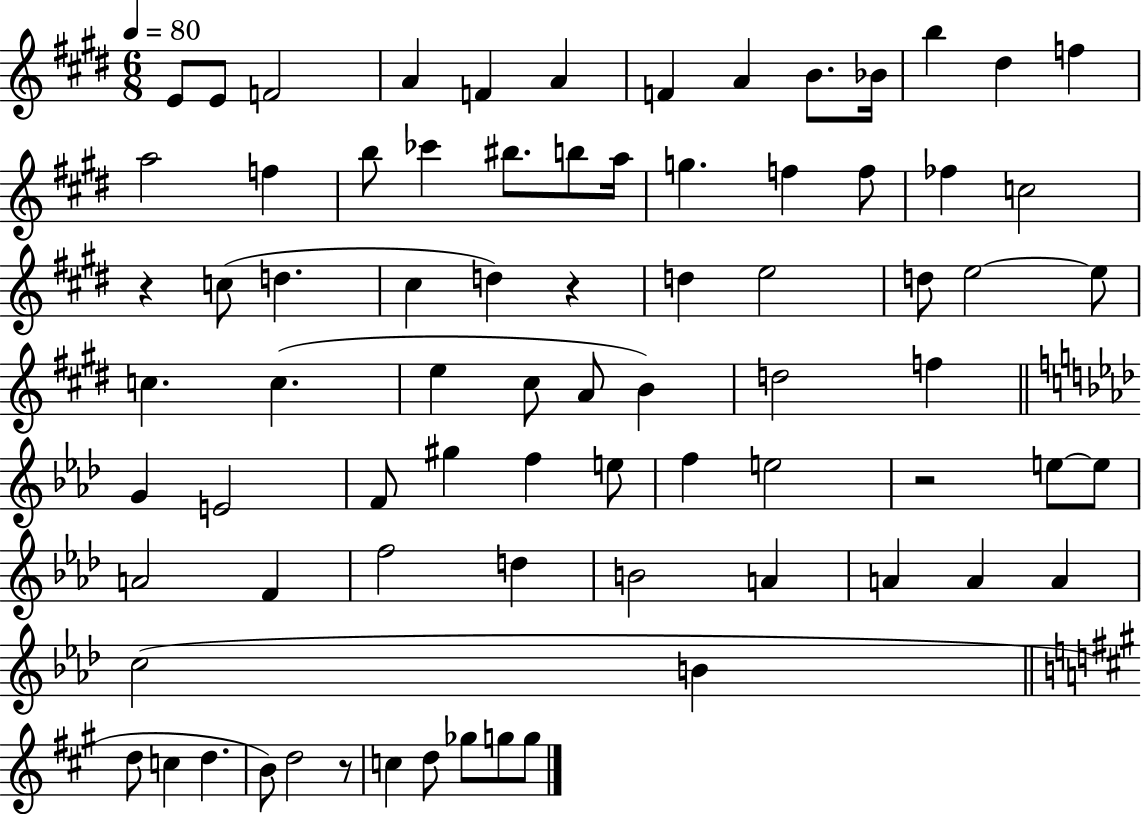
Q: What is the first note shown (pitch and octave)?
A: E4